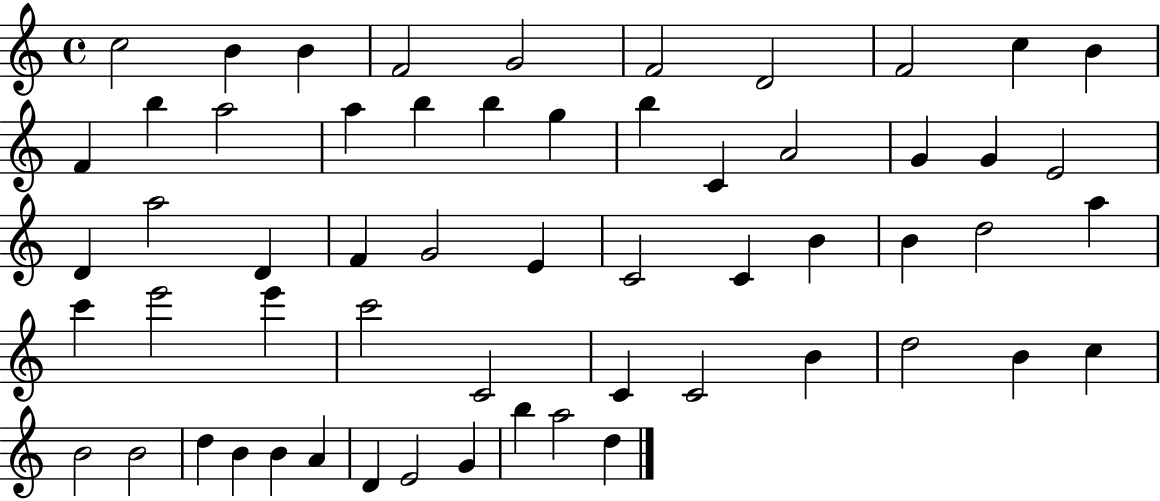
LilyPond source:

{
  \clef treble
  \time 4/4
  \defaultTimeSignature
  \key c \major
  c''2 b'4 b'4 | f'2 g'2 | f'2 d'2 | f'2 c''4 b'4 | \break f'4 b''4 a''2 | a''4 b''4 b''4 g''4 | b''4 c'4 a'2 | g'4 g'4 e'2 | \break d'4 a''2 d'4 | f'4 g'2 e'4 | c'2 c'4 b'4 | b'4 d''2 a''4 | \break c'''4 e'''2 e'''4 | c'''2 c'2 | c'4 c'2 b'4 | d''2 b'4 c''4 | \break b'2 b'2 | d''4 b'4 b'4 a'4 | d'4 e'2 g'4 | b''4 a''2 d''4 | \break \bar "|."
}